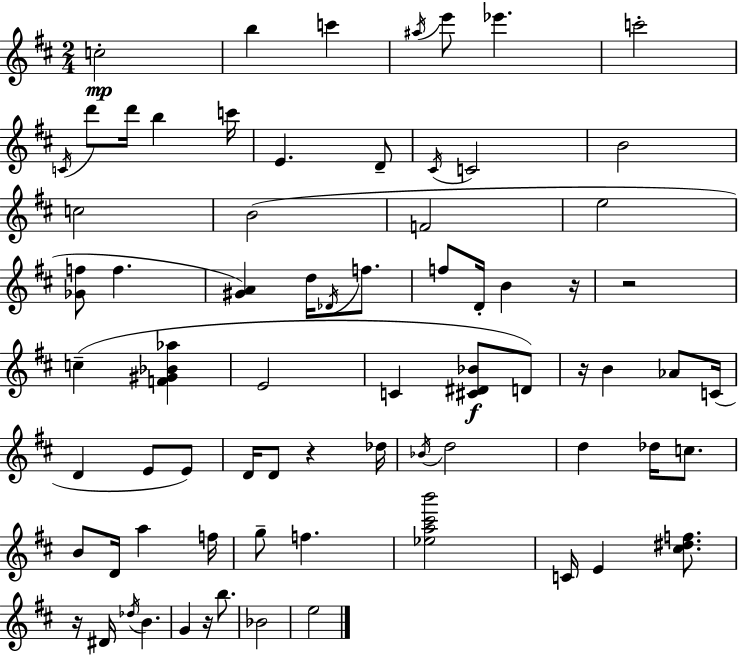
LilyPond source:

{
  \clef treble
  \numericTimeSignature
  \time 2/4
  \key d \major
  c''2-.\mp | b''4 c'''4 | \acciaccatura { ais''16 } e'''8 ees'''4. | c'''2-. | \break \acciaccatura { c'16 } d'''8 d'''16 b''4 c'''16 | e'4. d'8-- | \acciaccatura { cis'16 } c'2 | b'2 | \break c''2 | b'2( | f'2 | e''2 | \break <ges' f''>8 f''4. | <gis' a'>4) d''16 \acciaccatura { des'16 } f''8. | f''8 d'16-. b'4 r16 | r2 | \break c''4--( <f' gis' bes' aes''>4 | e'2 | c'4 <cis' dis' bes'>8\f d'8) | r16 b'4 aes'8 c'16( | \break d'4 e'8 e'8) | d'16 d'8 r4 des''16 | \acciaccatura { bes'16 } d''2 | d''4 des''16 c''8. | \break b'8 d'16 a''4 f''16 | g''8-- f''4. | <ees'' a'' cis''' b'''>2 | c'16 e'4 <cis'' dis'' f''>8. | \break r16 dis'16 \acciaccatura { des''16 } b'4. | g'4 r16 b''8. | bes'2 | e''2 | \break \bar "|."
}